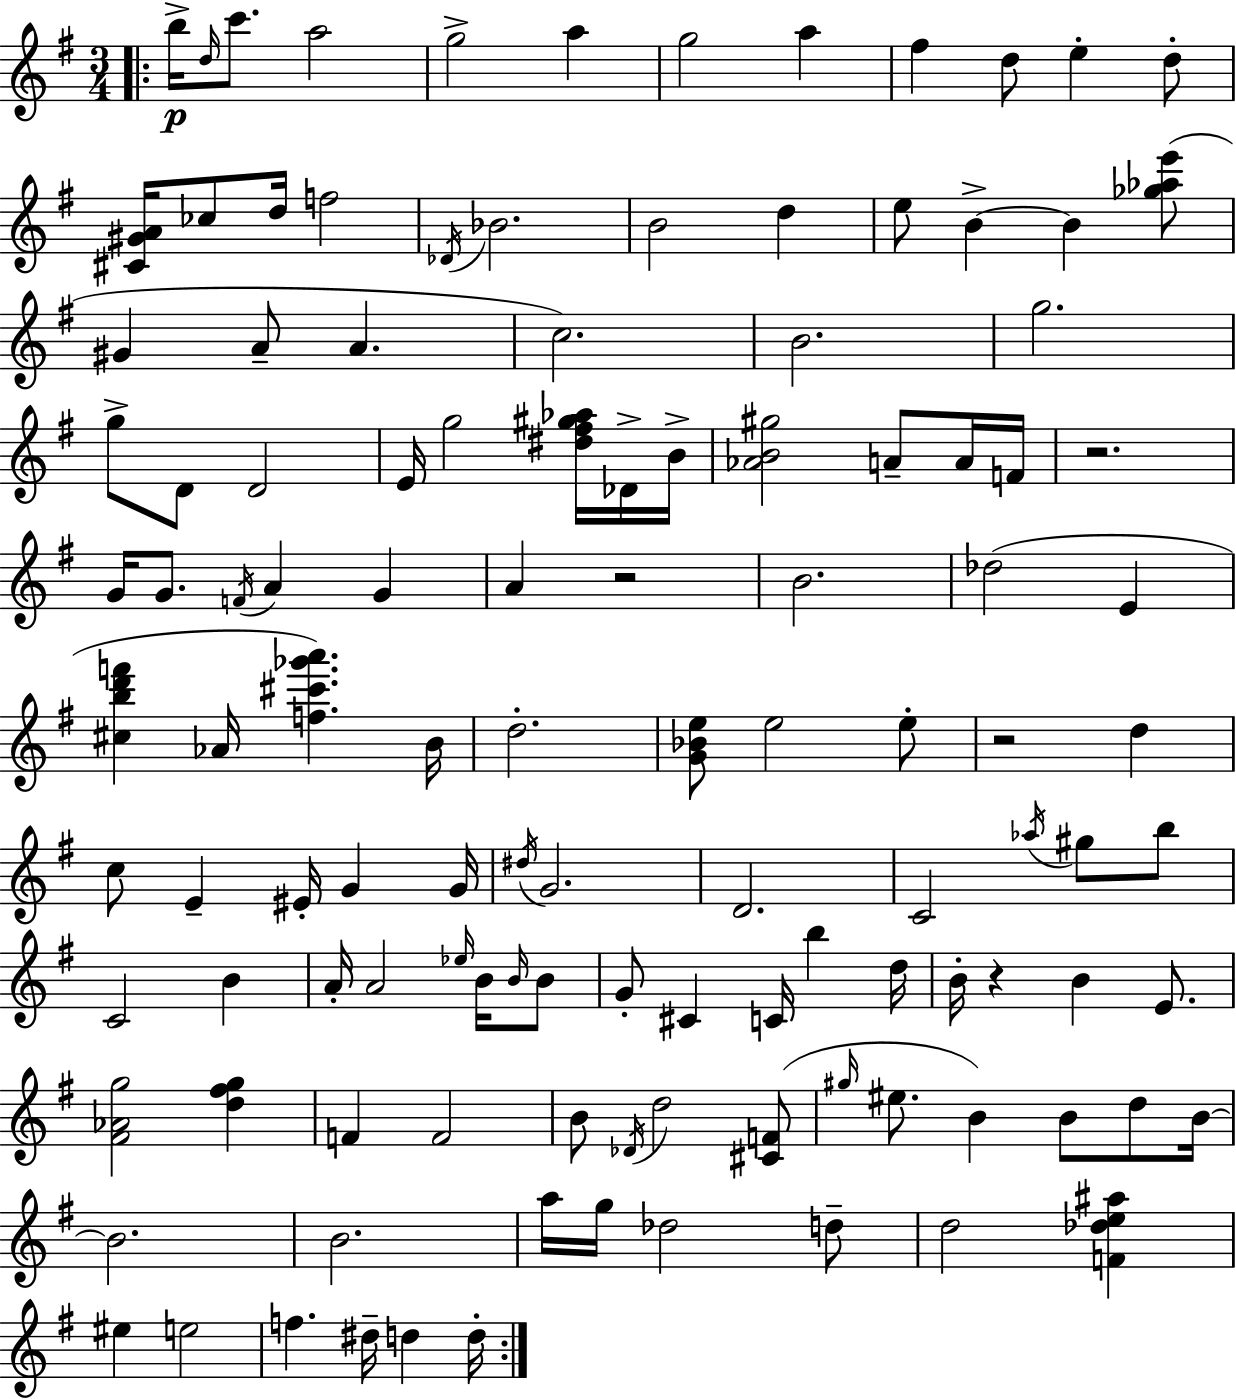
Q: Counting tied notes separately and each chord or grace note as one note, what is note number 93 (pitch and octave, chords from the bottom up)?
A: B4